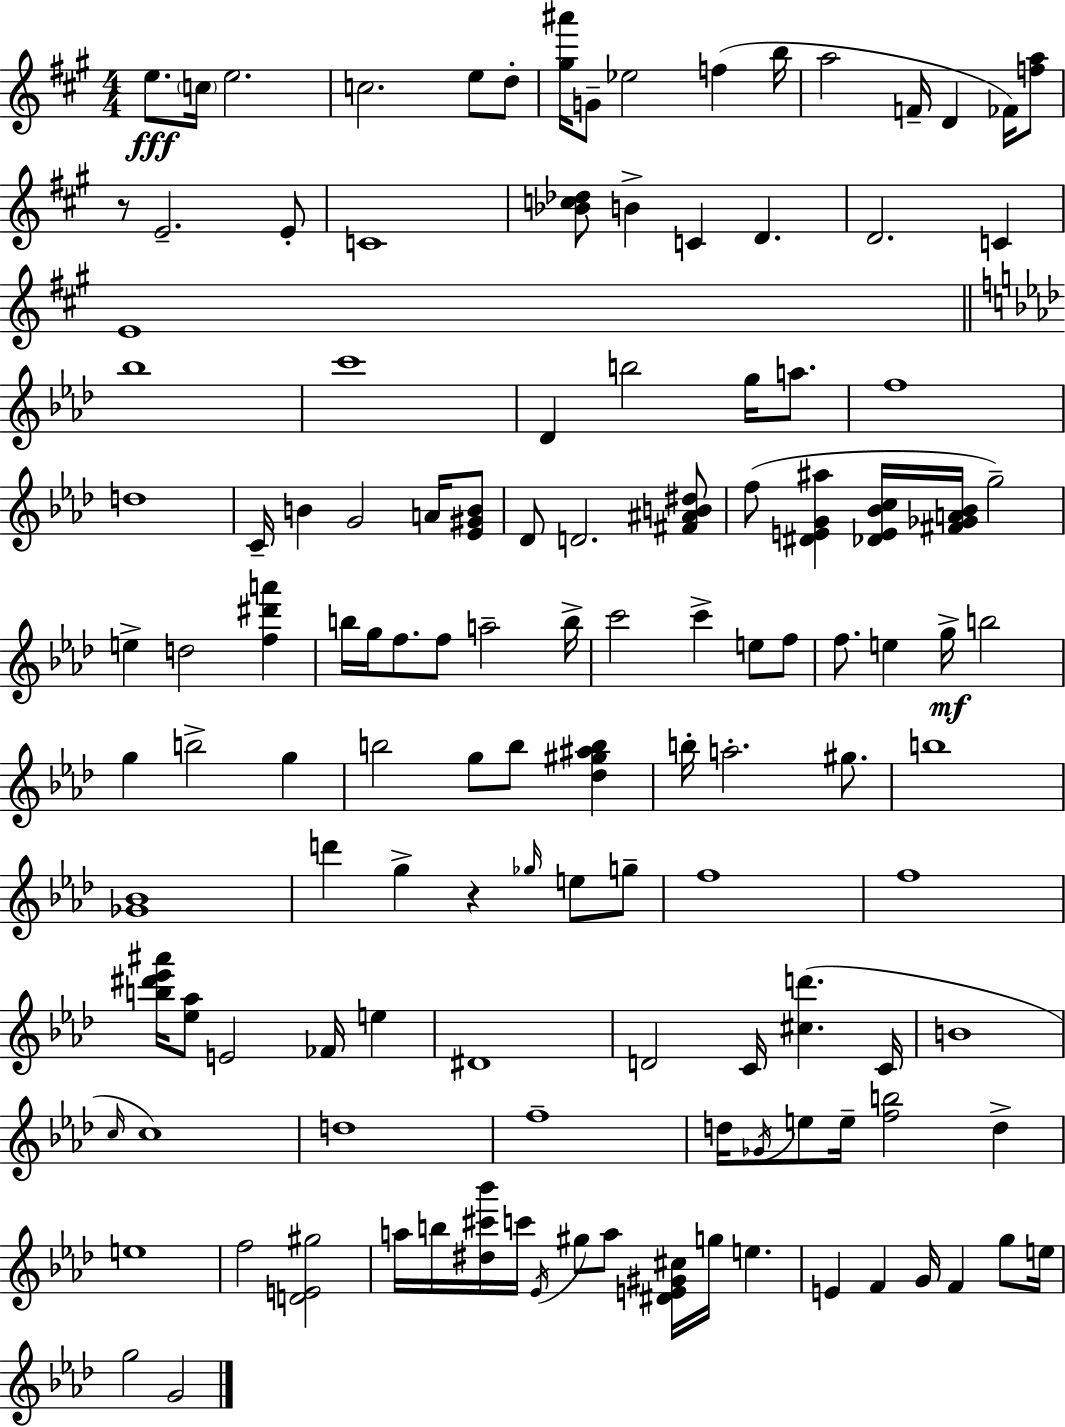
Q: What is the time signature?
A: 4/4